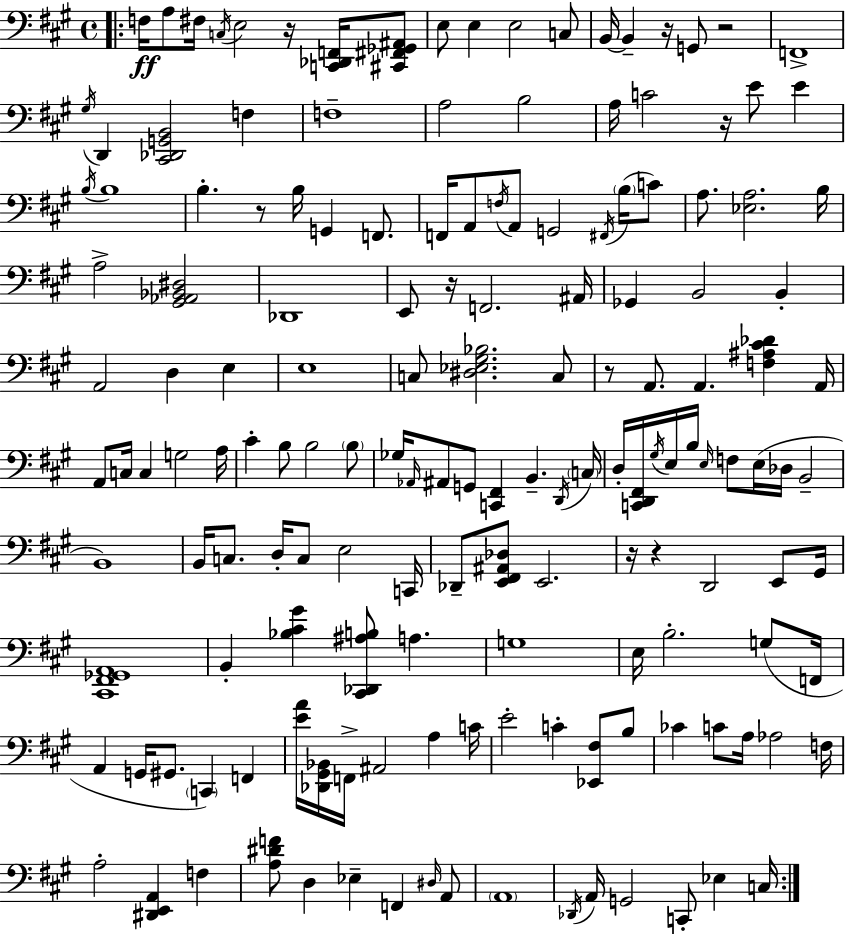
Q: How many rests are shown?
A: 9